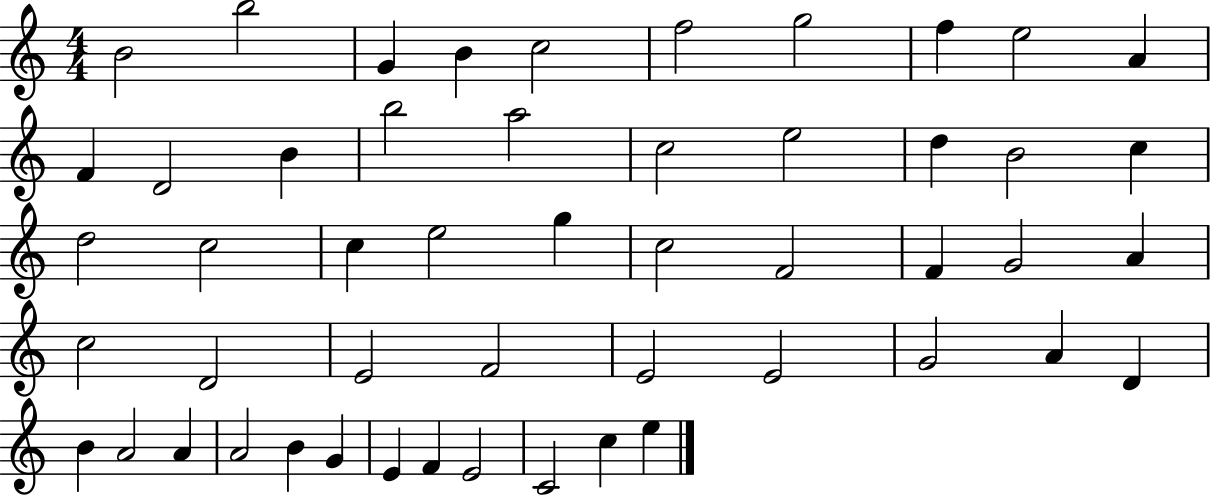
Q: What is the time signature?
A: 4/4